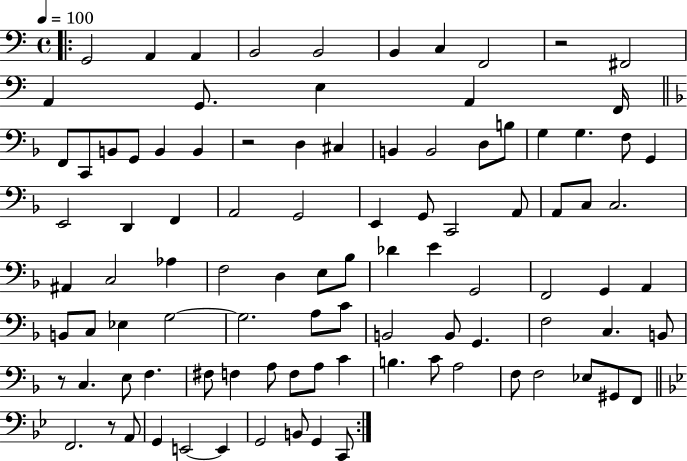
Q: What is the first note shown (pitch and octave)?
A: G2